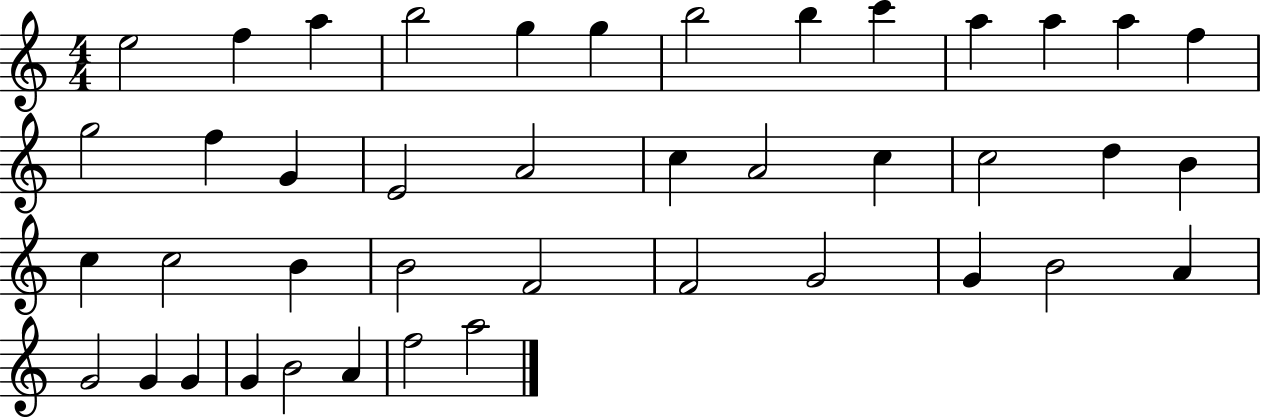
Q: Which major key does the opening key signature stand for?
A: C major